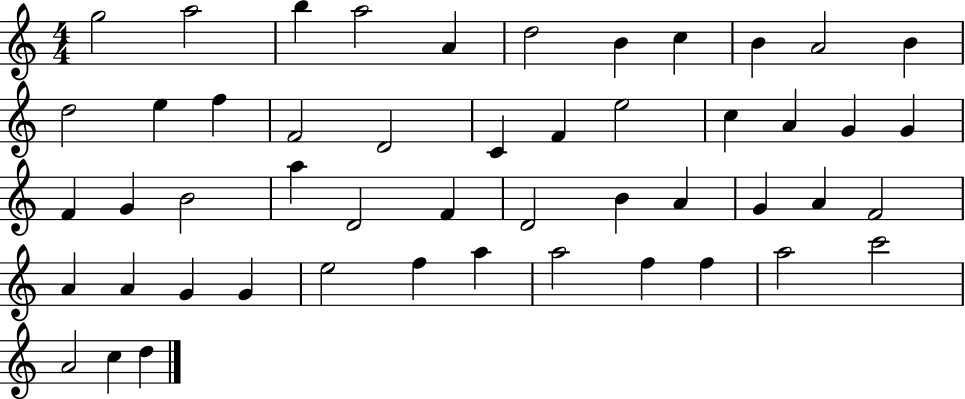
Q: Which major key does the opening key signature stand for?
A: C major